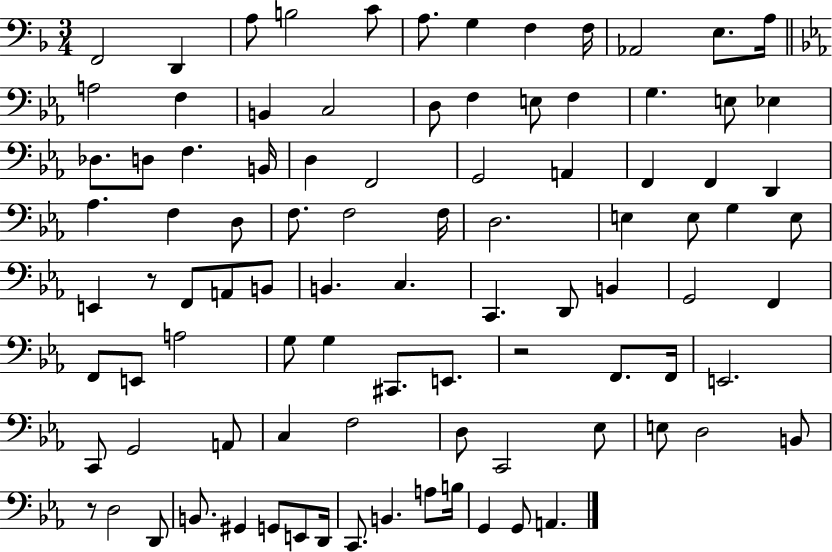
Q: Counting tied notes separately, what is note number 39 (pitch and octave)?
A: F3